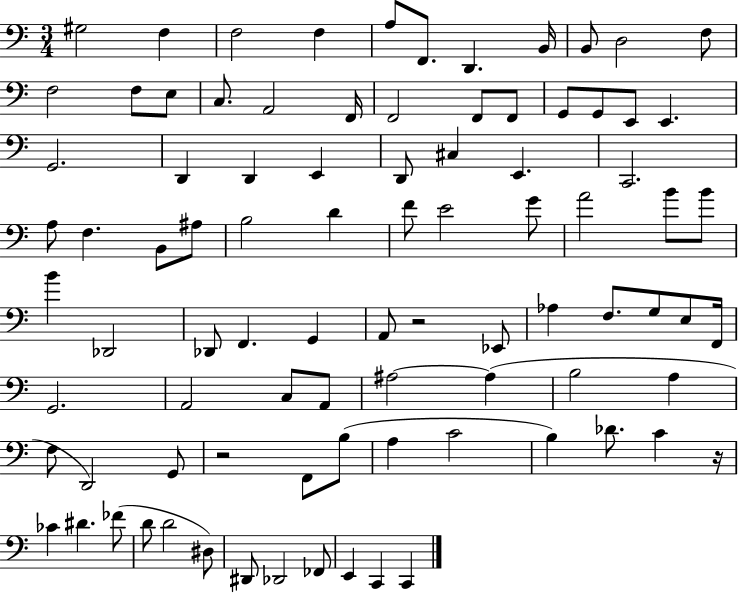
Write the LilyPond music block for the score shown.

{
  \clef bass
  \numericTimeSignature
  \time 3/4
  \key c \major
  gis2 f4 | f2 f4 | a8 f,8. d,4. b,16 | b,8 d2 f8 | \break f2 f8 e8 | c8. a,2 f,16 | f,2 f,8 f,8 | g,8 g,8 e,8 e,4. | \break g,2. | d,4 d,4 e,4 | d,8 cis4 e,4. | c,2. | \break a8 f4. b,8 ais8 | b2 d'4 | f'8 e'2 g'8 | a'2 b'8 b'8 | \break b'4 des,2 | des,8 f,4. g,4 | a,8 r2 ees,8 | aes4 f8. g8 e8 f,16 | \break g,2. | a,2 c8 a,8 | ais2~ ais4( | b2 a4 | \break f8 d,2) g,8 | r2 f,8 b8( | a4 c'2 | b4) des'8. c'4 r16 | \break ces'4 dis'4. fes'8( | d'8 d'2 dis8) | dis,8 des,2 fes,8 | e,4 c,4 c,4 | \break \bar "|."
}